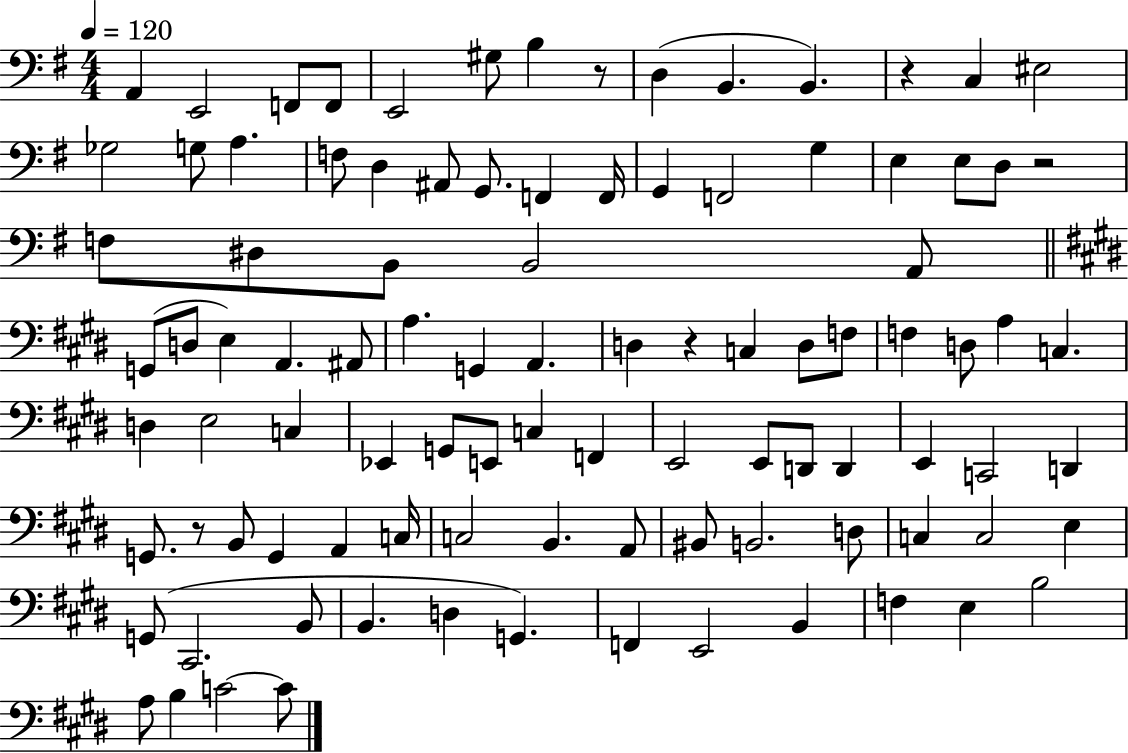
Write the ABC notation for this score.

X:1
T:
M:4/4
L:1/8
Q:1/4=120
K:G clef=bass
A,,2 E,,4 =F,, =F,, | E,,4 ^G, B,2 z | (D,2 B,,3 B,,3) | z2 C,2 ^E,4 |
_G,4 =G, A,3 | =F, D,2 ^A,, G,,3/2 =F,,2 =F,,/2 | G,,2 =F,,4 G,2 | E,2 E, D, z4 |
=F, ^D, B,, B,,4 A,, ||
K:E clef=bass
(=G,, =D, E,2) A,,3 ^A,, | A,3 =G,,2 A,,3 | =D,2 z2 =C,2 =D, =F, | =F,2 =D, A,2 =C,3 |
=D,2 E,4 =C,2 | _E,,2 =G,, =E,, =C,2 =F,,2 | E,,4 E,, =D,, =D,,2 | E,,2 =C,,4 =D,,2 |
=G,,3/2 z B,, =G,,2 A,,2 =C,/2 | =C,4 B,,3 A,, | ^B,, =B,,6 =D, | =C,2 =C,4 E,2 |
(=G,, C,,6 B,, | B,,3 =D,2 =G,,3) | =F,,2 E,,4 B,,2 | =F,2 E,2 B,4 |
A, B,2 =C4- =C |]